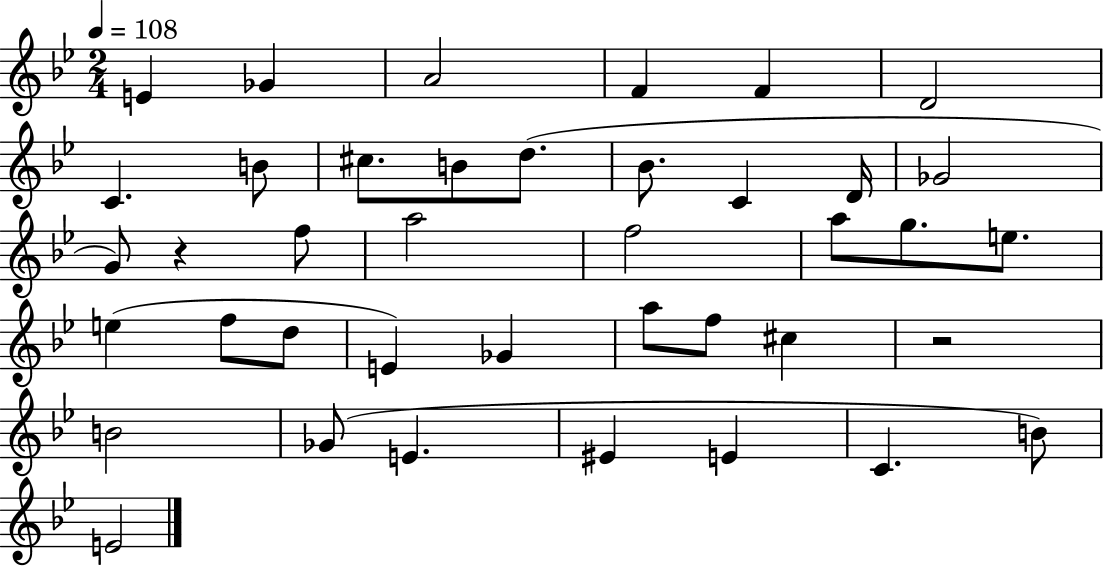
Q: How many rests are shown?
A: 2